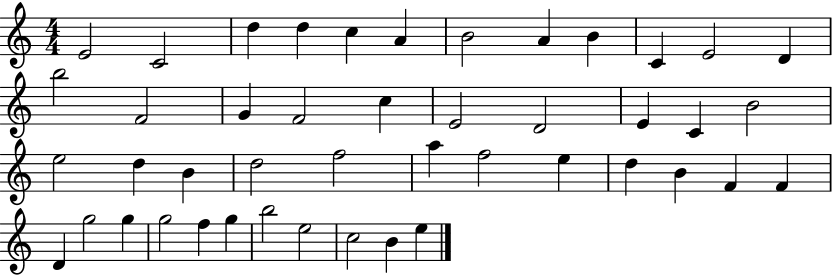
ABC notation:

X:1
T:
M:4/4
L:1/8
K:C
E4 C4 | d2 d2 c2 A2 | B4 A2 B2 | C2 E4 D2 |
b4 F4 | G2 F4 c2 | E4 D4 | E2 C2 B4 |
e4 d2 B2 | d4 f4 | a2 f4 e2 | d2 B2 F2 F2 |
D2 g4 g2 | g4 f2 g2 | b4 e4 | c4 B2 e2 |]